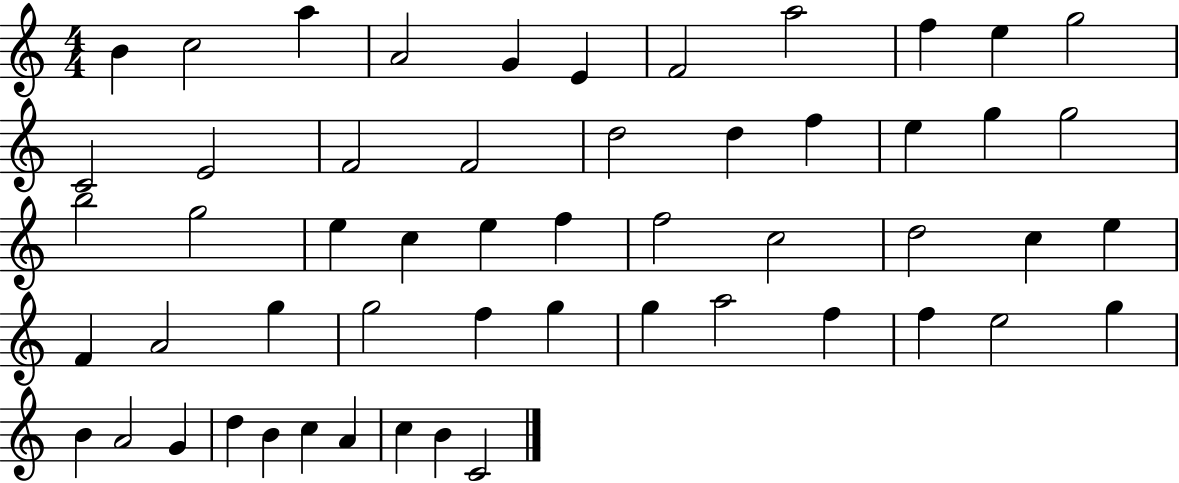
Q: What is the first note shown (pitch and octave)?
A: B4